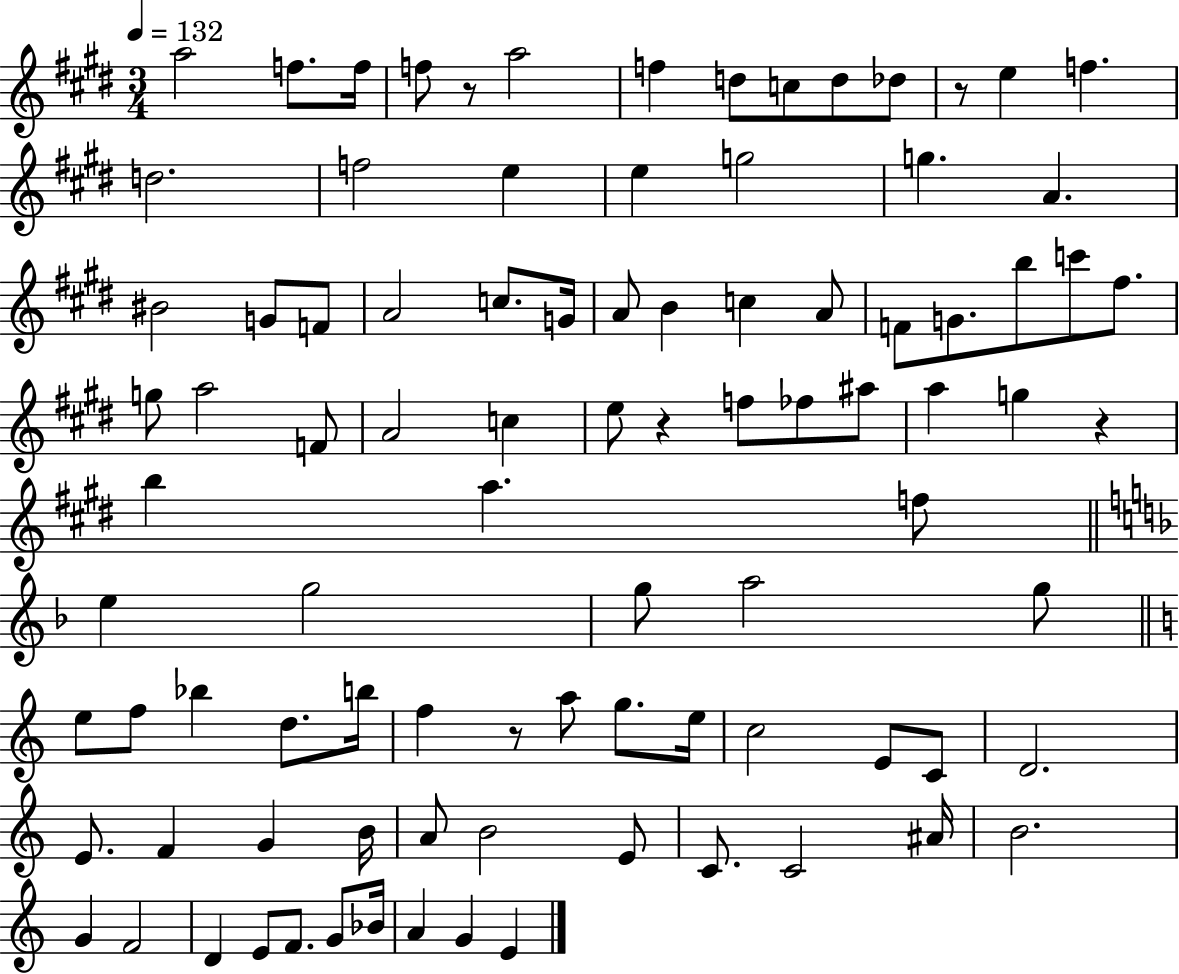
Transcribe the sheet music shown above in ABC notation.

X:1
T:
M:3/4
L:1/8
Q:1/4=132
K:E
a4 =f3/2 =f/2 | =f z a4 | =f2 =d =c =d _d | z e2 =f3 |
=d6 | =f4 e2 | e2 =g4 | =g3 A3 |
^B4 =G =F | A4 =c3/2 =G/2 | A B2 =c2 A | =F =G3/2 b =c' ^f3/2 |
=g a4 =F | A4 =c2 | e z2 =f _f ^a | a2 =g2 z2 |
b2 a3 =f ||
K:F
e2 g4 | g a4 g ||
K:Am
e f _b2 d3/2 =b/2 | f2 z a g3/2 e/2 | c4 E C | D6 |
E3/2 F2 G2 B/2 | A B4 E | C3/2 C4 ^A/2 | B6 |
G2 F4 | D2 E F3/2 G _B/2 | A2 G2 E2 |]